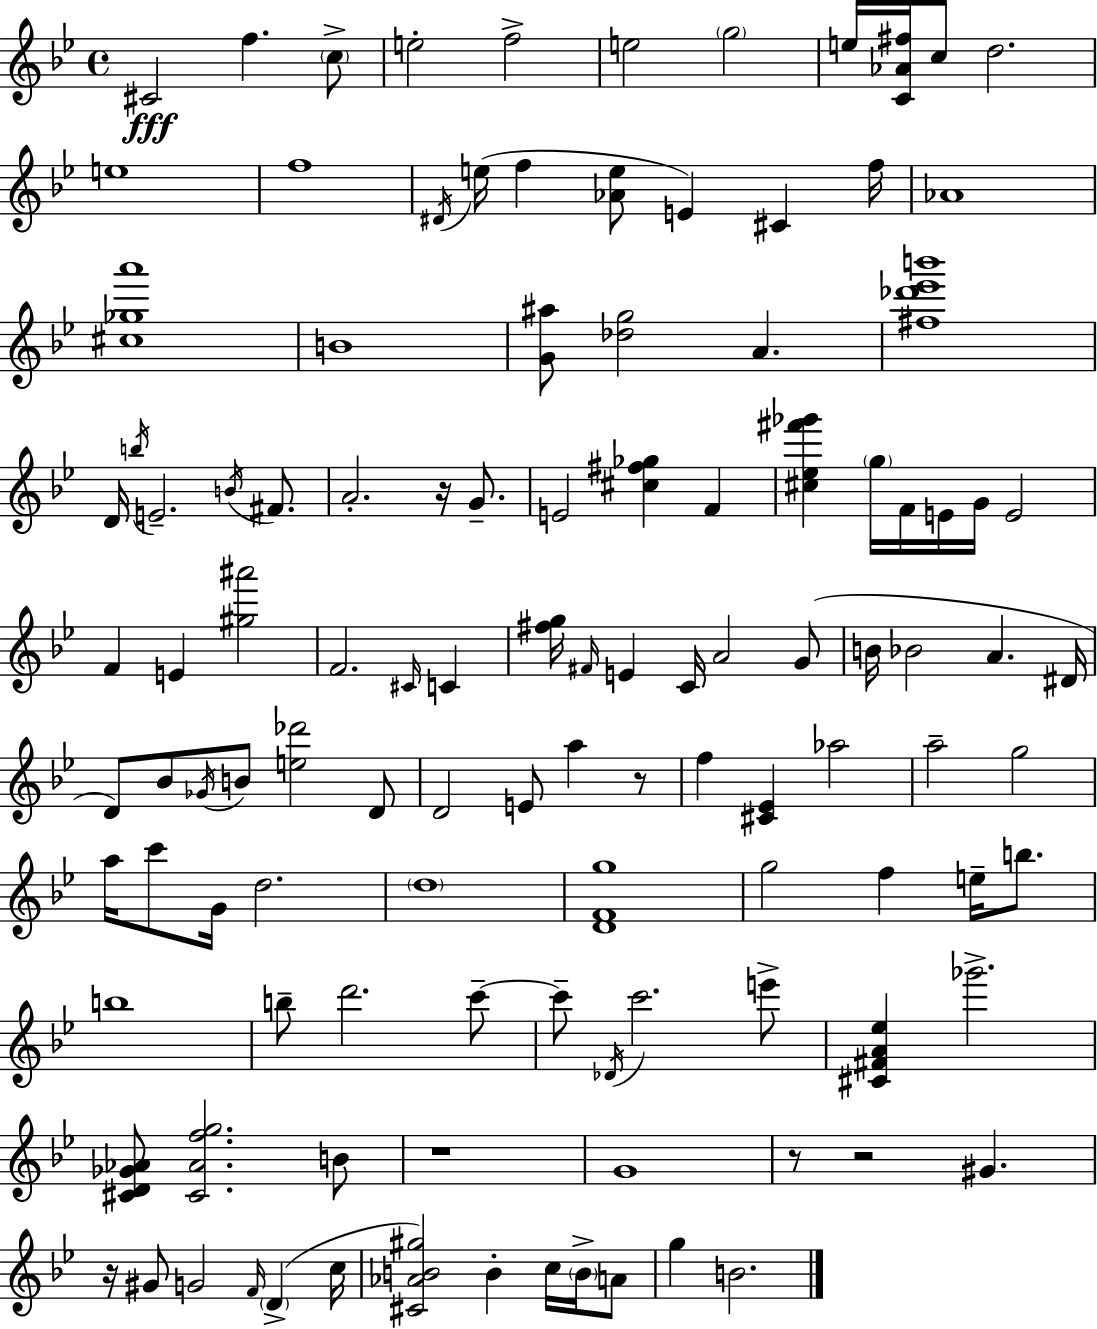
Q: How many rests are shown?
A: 6